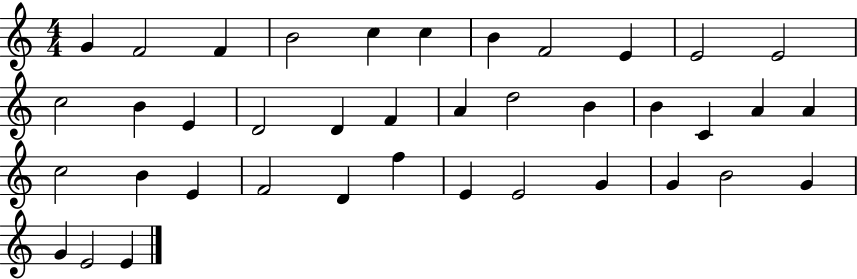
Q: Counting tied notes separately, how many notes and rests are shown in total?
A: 39